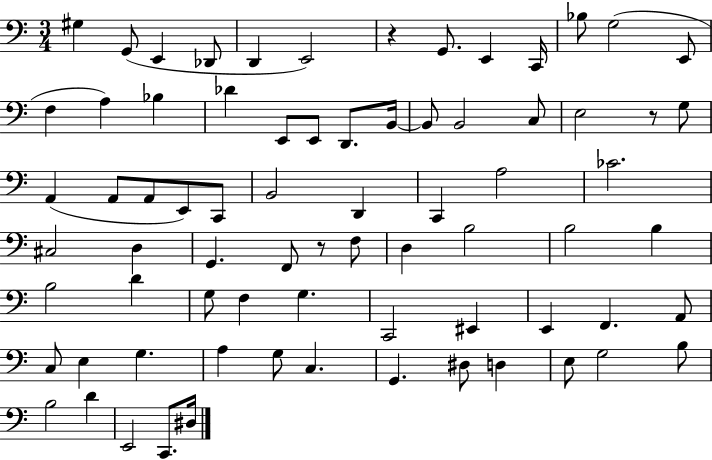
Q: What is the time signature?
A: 3/4